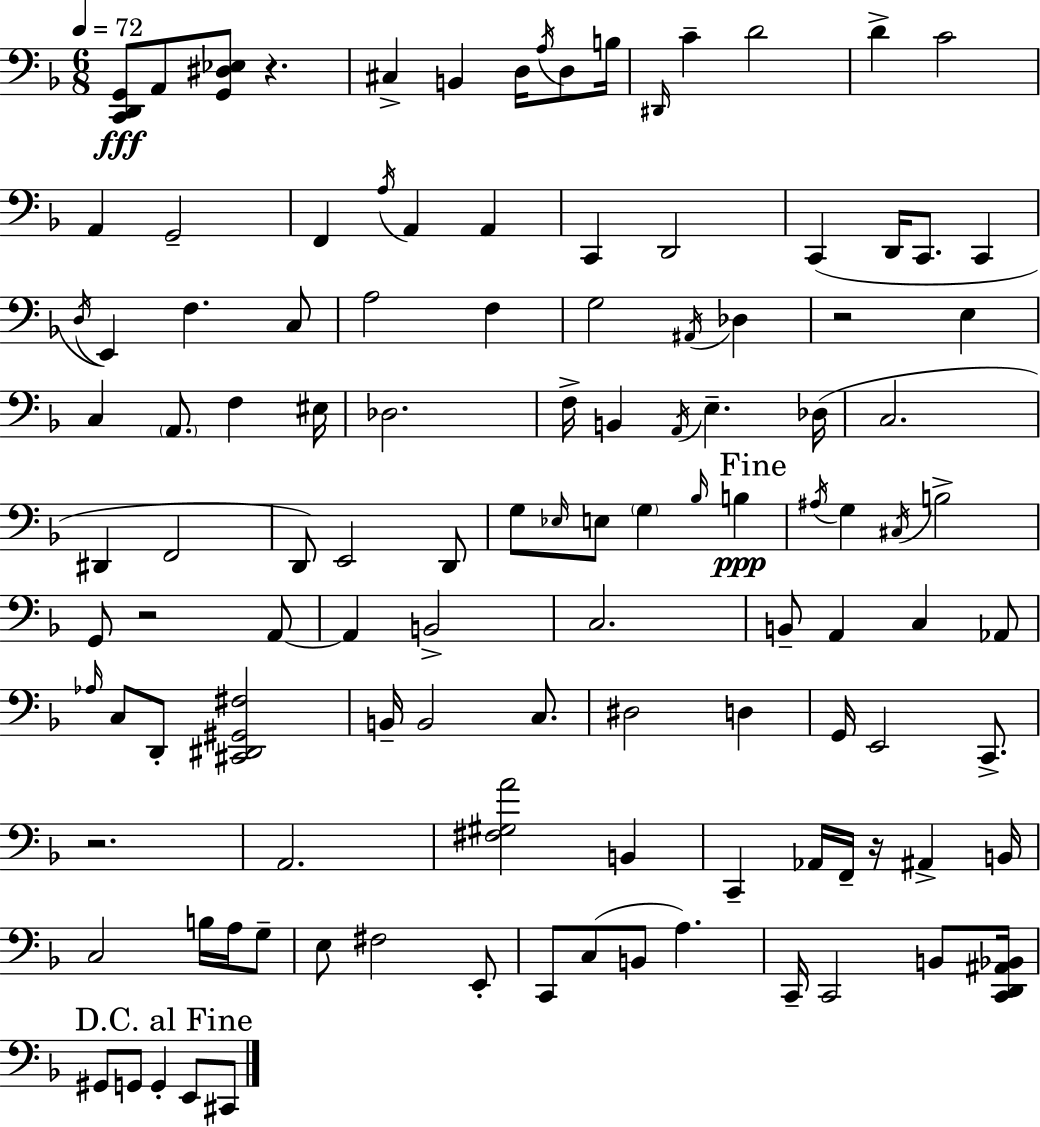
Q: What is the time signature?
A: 6/8